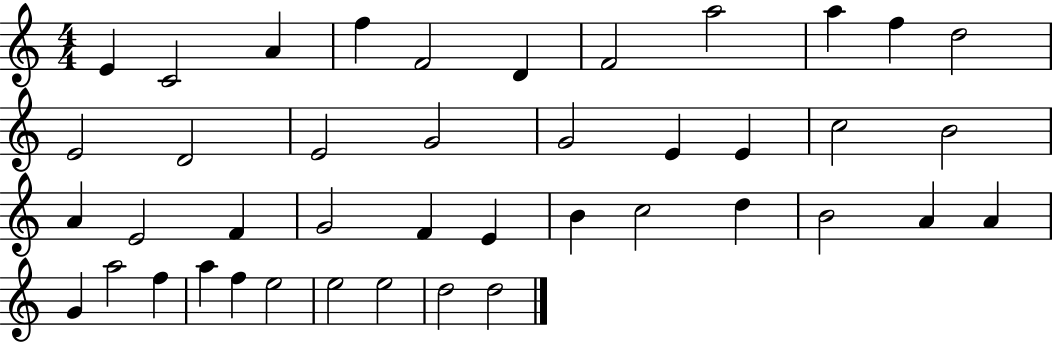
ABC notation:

X:1
T:
M:4/4
L:1/8
K:C
E2 C4 A2 | f2 F4 D2 | F4 a4 | a2 f2 d4 |
E4 D4 | E4 G4 | G4 E2 E2 | c4 B4 |
A2 E4 F2 | G4 F2 E2 | B2 c4 d2 | B4 A2 A2 |
G2 a4 f2 | a2 f2 e4 | e4 e4 | d4 d4 |]